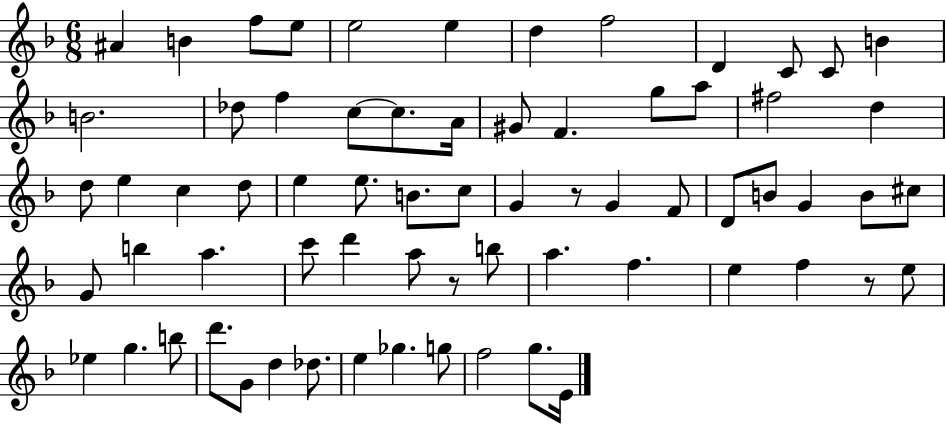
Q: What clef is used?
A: treble